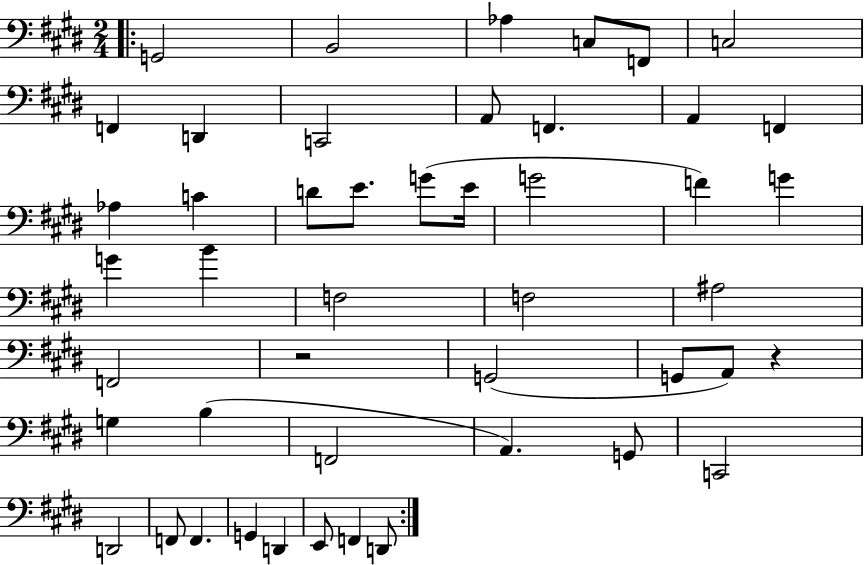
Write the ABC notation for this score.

X:1
T:
M:2/4
L:1/8
K:E clef=bass
|: =G,,4 | B,,4 | _A,2 =C, =F,, | =C,4 |
=F,,2 =D,,2 | =C,,4 | A,, =F,,3 | A,,2 =F,,2 |
_A,2 =C2 | =D E3/2 (=G E/2 | =G4 | =F2) =G2 |
=G2 B2 | =F,4 | =F,4 | ^A,4 |
=F,,4 | z4 | (=G,,4 | =G,, A,,) z2 |
=G,2 (B,2 | =F,,4 | A,,3) =G,, | =C,,4 |
=D,,4 | =F,, =F,,3 | =G,,2 =D,,2 | E,, =F,,2 =D,, :|